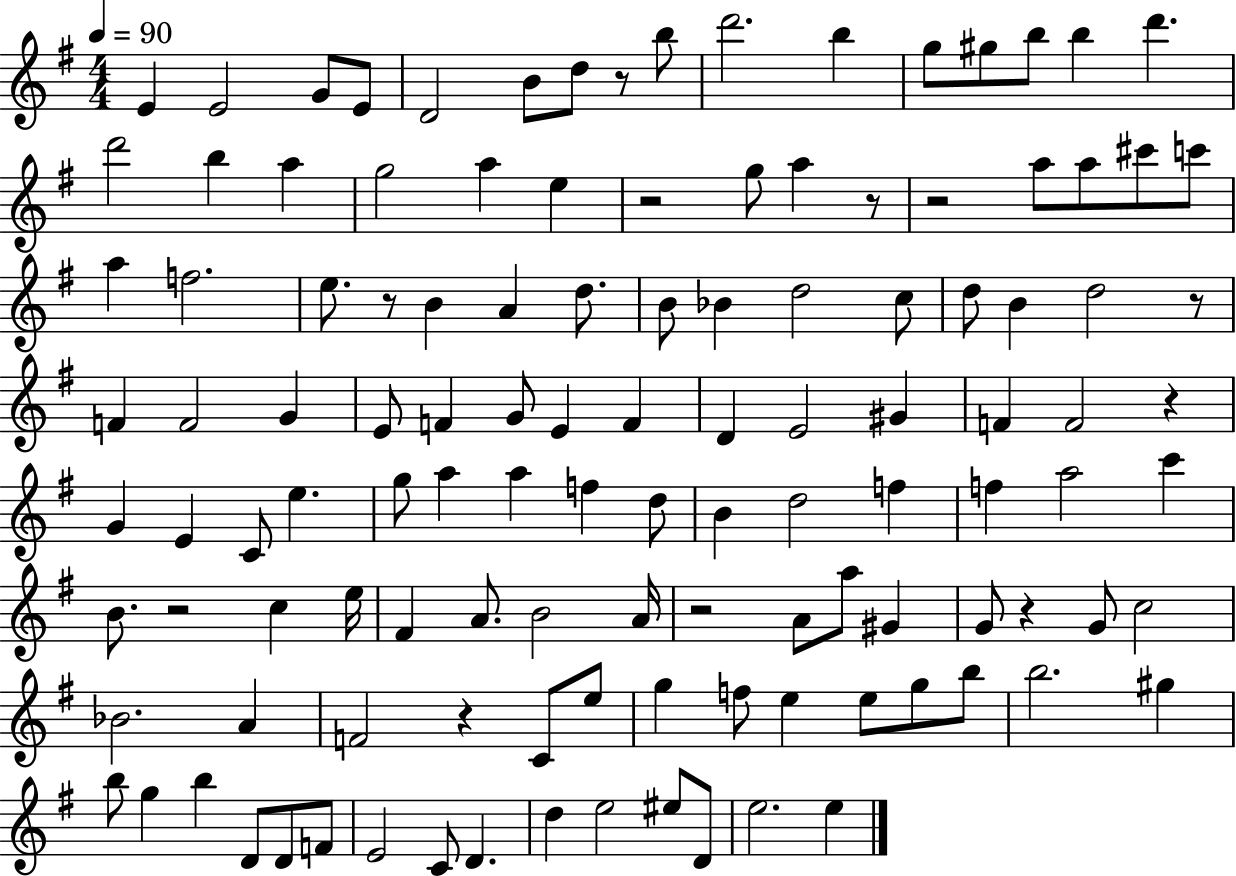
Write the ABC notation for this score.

X:1
T:
M:4/4
L:1/8
Q:1/4=90
K:G
E2 E4 G E | D4 B d z b | d'6 b2 | g ^g b b2 d'3 |
d'4 b2 a2 | g4 a2 e2 | z4 g a2 z | z4 a a ^c' =c' |
a2 =f6 | e3/2 z B2 A2 d3/2 | B _B2 d4 c | d B2 d4 z |
=F2 =F4 G2 | E =F2 G E2 =F2 | D2 E4 ^G2 | =F2 =F4 z2 |
G2 E2 C e3 | g a2 a2 =f2 d | B2 d4 =f2 | =f2 a4 c'2 |
B3/2 z4 c2 e/2 | F2 A3/2 B4 A/2 | z4 A a ^G2 | G z2 G c4 |
_B6 A2 | =F4 z2 C e | g2 =f e2 e g b | b6 ^g2 |
b g2 b2 D D =F | E4 C D3 | d2 e4 ^e D | e6 e2 |]